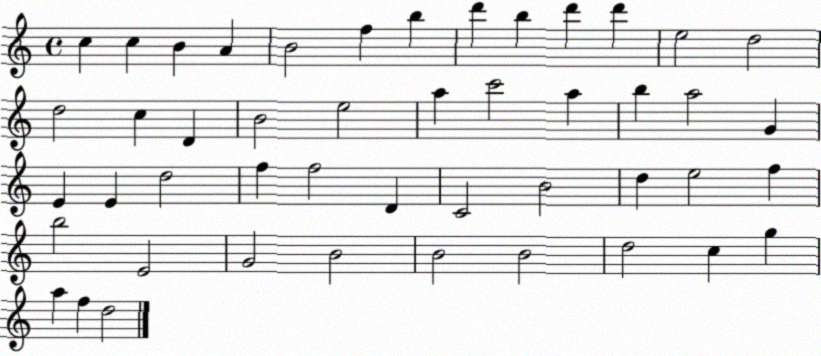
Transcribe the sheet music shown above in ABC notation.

X:1
T:
M:C
L:1/8
K:C
c2 c2 B2 A2 | B4 f2 b2 | d'2 b2 d'2 d'2 | e4 d4 |
d4 c2 D2 | B4 e4 | a2 c'4 a2 | b2 a4 G2 |
E2 E2 d4 | f2 f4 D2 | C4 B4 | d2 e4 f2 |
b4 E4 | G4 B4 | B4 B4 | d4 c2 g2 |
a2 f2 d4 |]